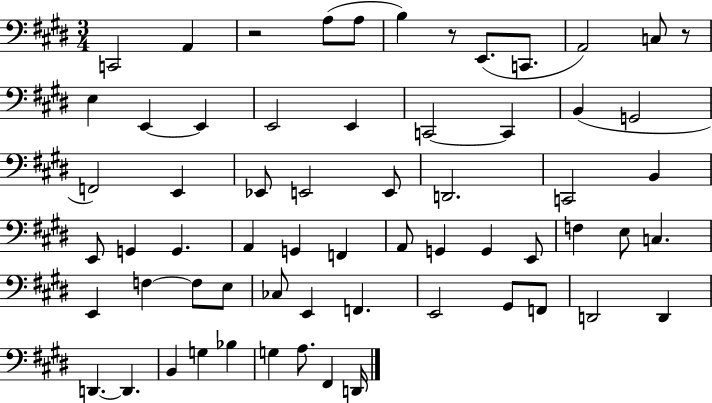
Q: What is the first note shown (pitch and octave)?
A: C2